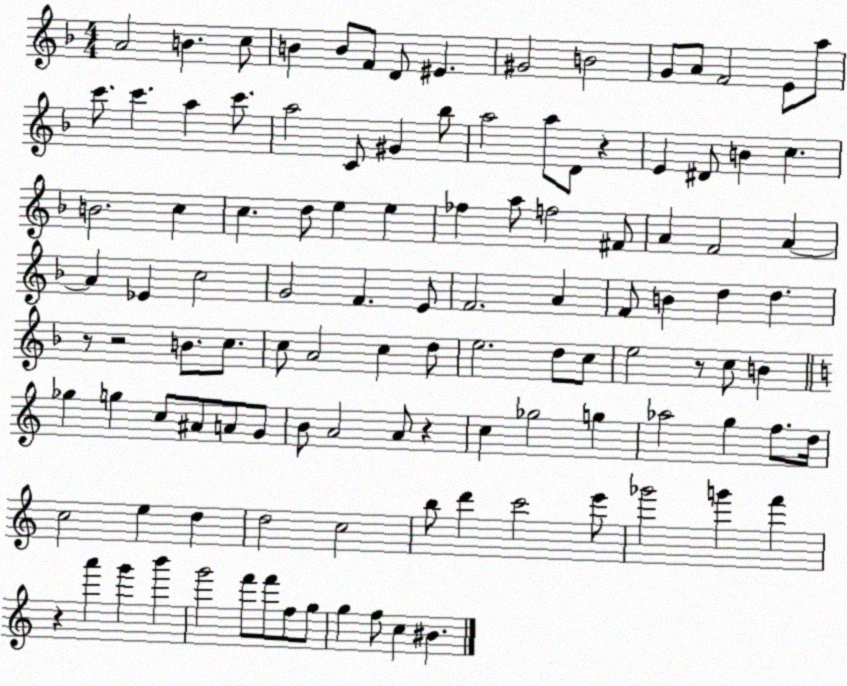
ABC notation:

X:1
T:
M:4/4
L:1/8
K:F
A4 =B3 c | =B2 =B F D ^E3 | ^G4 =B4 | G A F4 E a |
c'3/2 c'3 a2 c'3/2 | a4 C ^G2 b | a4 a D z2 | E2 ^D =B2 c3 |
=B6 c2 | c3 d e2 e2 | _f2 a =f4 ^F | A2 F4 A2- |
A2 _E2 c4 | G4 F3 E | F6 A2 | F =B2 d2 d3 |
z z4 =B3/2 c3/2 | c A4 c2 d | e6 d c | e4 z c =B2 ||
K:Am
_g2 =g2 c ^A =A =G | B A4 A z2 | c2 _g4 =g2 | _a4 g2 f3/2 d/2 |
c4 e2 d2 | d4 c4 | b d'2 c'4 e' | _g'4 =g'2 f'2 |
z2 a'2 g'2 b'2 | g'4 f' f' f g | g2 f c2 ^B3 |]